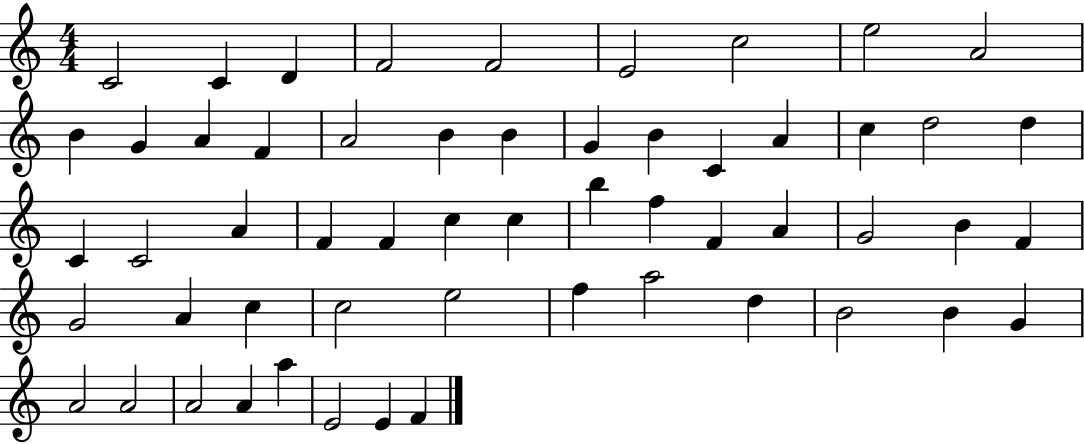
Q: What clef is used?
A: treble